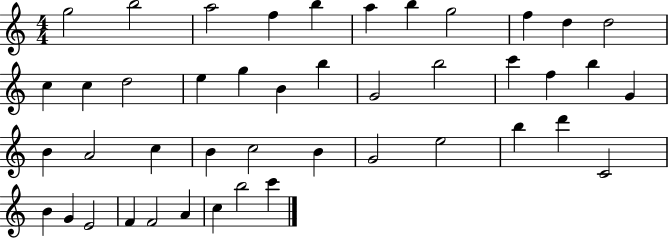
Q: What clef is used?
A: treble